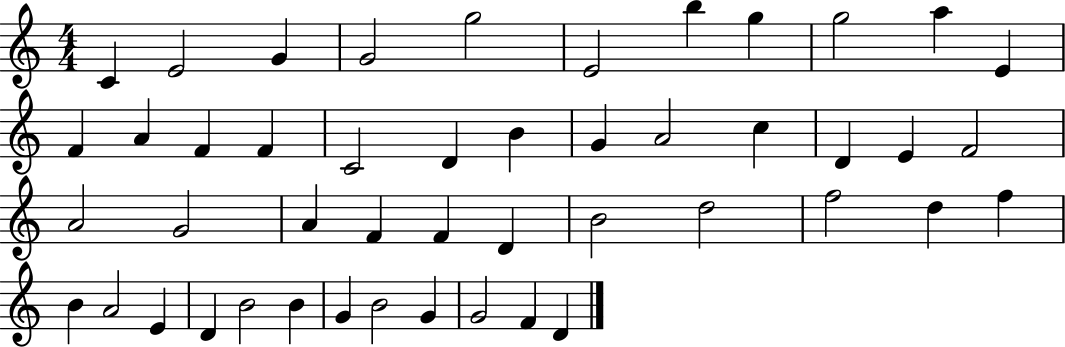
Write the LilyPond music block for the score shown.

{
  \clef treble
  \numericTimeSignature
  \time 4/4
  \key c \major
  c'4 e'2 g'4 | g'2 g''2 | e'2 b''4 g''4 | g''2 a''4 e'4 | \break f'4 a'4 f'4 f'4 | c'2 d'4 b'4 | g'4 a'2 c''4 | d'4 e'4 f'2 | \break a'2 g'2 | a'4 f'4 f'4 d'4 | b'2 d''2 | f''2 d''4 f''4 | \break b'4 a'2 e'4 | d'4 b'2 b'4 | g'4 b'2 g'4 | g'2 f'4 d'4 | \break \bar "|."
}